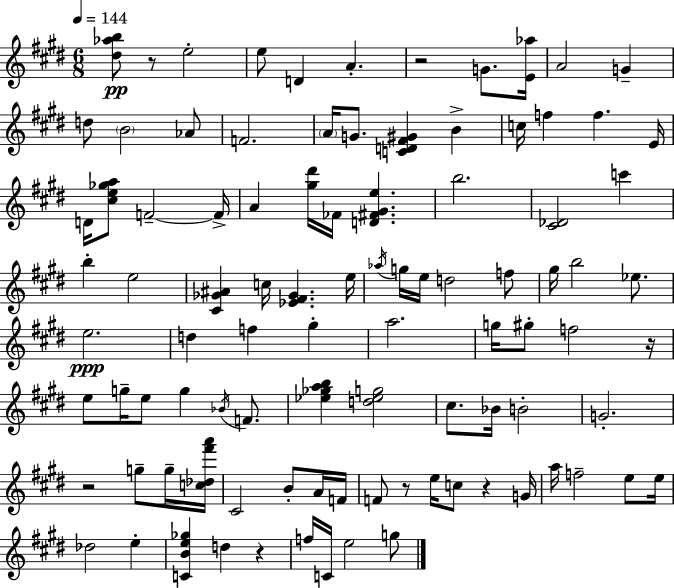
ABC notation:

X:1
T:
M:6/8
L:1/8
Q:1/4=144
K:E
!pp![d_ab] z .e4 | e =D2 .A3 | z4 =G3/2 [E_a]/2 | A4 !tenuto!=G2 |
=d B4 _A | =F6 | A/2 =G3/2 [=C=DF^G]2 !accent!B2 | =c/2 =f2 =f3 E/2 |
=D/2 [ce_ga] !tenuto!=F4- !accent!=F/2 | A2 [gd']/2 _F/2 [=D^FGe]3 | b6 | [C_D]4 =c'2 |
.b2 e4 | [C_G^A]2 =c/2 [_EF_G]3 =e/2 | {/_a/2} =g/2 e/2 =d4 =f | g/2 b4 _e3/2 |
!ppp!e6 | =d2 =f2 .g2 | a6 | =g/2 .^g =f4 z/2 |
e !tenuto!=g/2 e =g2 {/_B/2} =F3/2 | [_e_gab]2 [=d_e=g]4 | c3/2 _B/2 .=B4 | .=G6 |
z4 !tenuto!=g !tenuto!=g/2 [=c_df'a']/2 | C4 .B A/2 =F/2 | =F z e/2 =c z2 =G/2 | a/2 !tenuto!=f4 e e/2 |
_d4 .e2 | [=CBe_g]2 =d2 z2 | =f/2 =C/2 e4 =g |]